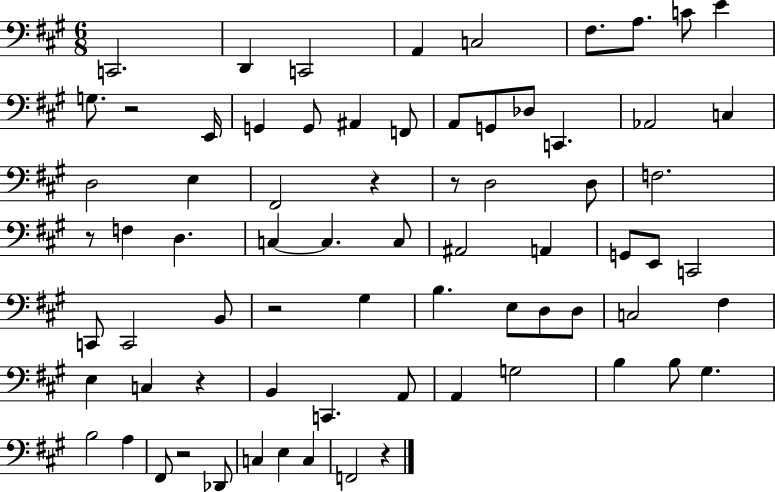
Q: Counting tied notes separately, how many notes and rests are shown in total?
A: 73